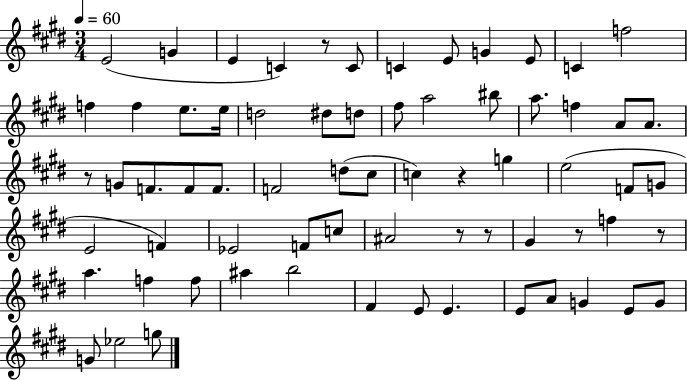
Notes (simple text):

E4/h G4/q E4/q C4/q R/e C4/e C4/q E4/e G4/q E4/e C4/q F5/h F5/q F5/q E5/e. E5/s D5/h D#5/e D5/e F#5/e A5/h B#5/e A5/e. F5/q A4/e A4/e. R/e G4/e F4/e. F4/e F4/e. F4/h D5/e C#5/e C5/q R/q G5/q E5/h F4/e G4/e E4/h F4/q Eb4/h F4/e C5/e A#4/h R/e R/e G#4/q R/e F5/q R/e A5/q. F5/q F5/e A#5/q B5/h F#4/q E4/e E4/q. E4/e A4/e G4/q E4/e G4/e G4/e Eb5/h G5/e